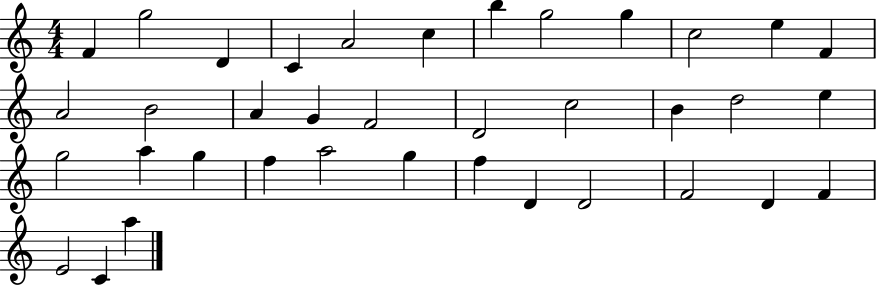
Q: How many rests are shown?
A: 0